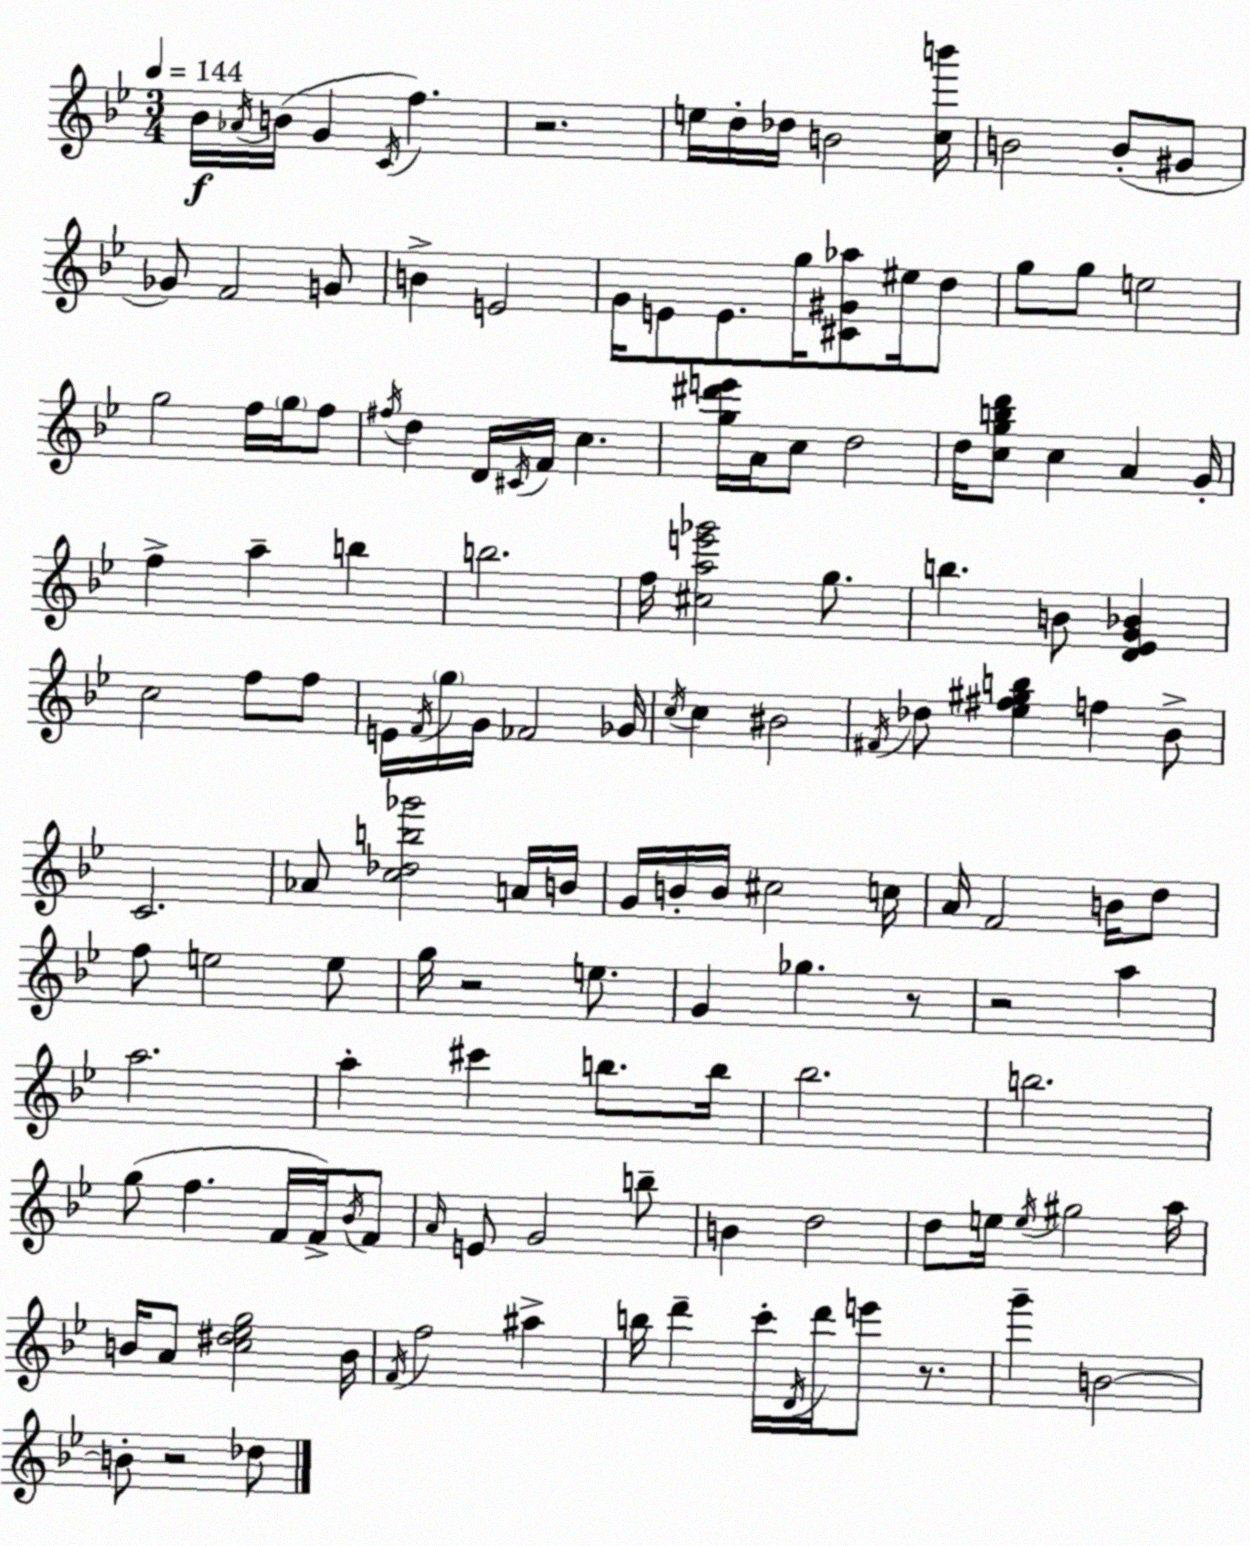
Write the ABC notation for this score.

X:1
T:
M:3/4
L:1/8
Q:1/4=144
K:Gm
!f!B/2 {/_A/2} (=B/2 G2 {/C/2} f3) | z6 | =e/2 .d/2 _d/2 =B4 [c=b']/2 | =B4 (.=B ^G |
_G) F4 =G | !accent!=B2 =E4 | G/2 =E =E3/2 g/2 [^C^G_a] ^e/2 d | g g =e4 |
g4 f/2 g/2 f | {/^f/2} d2 D/2 {/^C/2} =F/2 =c3 | [g^d'=e']/2 A/2 c =d4 | d/2 [cg=bd'] c2 A2 .G/2 |
!accent!f2 !tenuto!a2 =b2 | =b6 | f/2 [^ca=e'_g']4 =g3/2 | =b3 =B [DEG_B]2 |
c4 f f | =E/2 {/F/2} g/2 G/2 _F4 _G/2 | {/c/2} c2 ^B4 | {/^F/2} _d [e^f^g=b]2 =f2 !accent!_B |
C6 | _A [c_d=b_g']4 =A/2 =B/2 | G/2 .=B/2 =B/2 ^c4 =c/2 | A/2 F4 =B/2 d |
f =e4 =e | g/2 z4 =e3/2 | G2 _g3 z | z4 a2 |
a6 | .a2 ^c'2 =b3/2 =b/2 | b6 | =b6 |
(g f3 F/2 !accent!F/2) {/B/2} F | {A/2} =E G4 !tenuto!=b | =B2 d4 | d =e/2 {/=e/2} ^g4 a/2 |
=B/2 A [c^deg]4 =B/2 | {/F/2} f4 !accent!^a2 | =b/2 !tenuto!d'2 .c'/2 {/D/2} d'/2 =e' z3/2 | !tenuto!g'2 =B4- |
.=B z4 _d |]